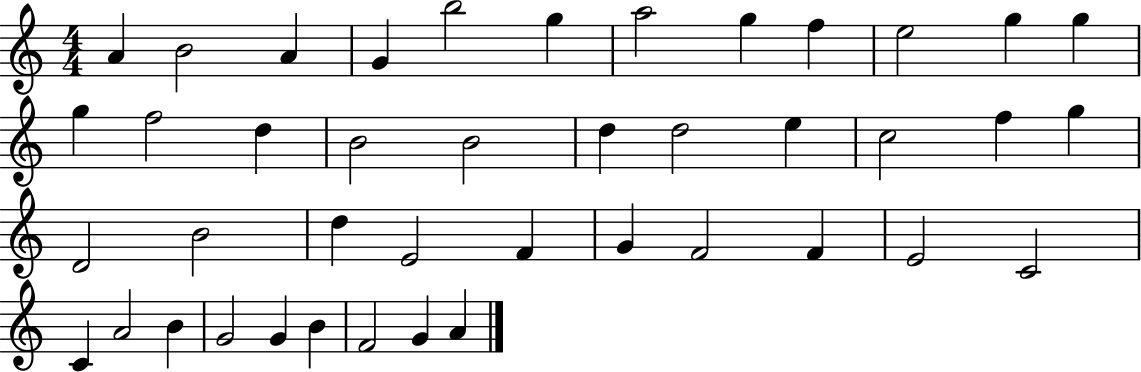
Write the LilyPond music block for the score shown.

{
  \clef treble
  \numericTimeSignature
  \time 4/4
  \key c \major
  a'4 b'2 a'4 | g'4 b''2 g''4 | a''2 g''4 f''4 | e''2 g''4 g''4 | \break g''4 f''2 d''4 | b'2 b'2 | d''4 d''2 e''4 | c''2 f''4 g''4 | \break d'2 b'2 | d''4 e'2 f'4 | g'4 f'2 f'4 | e'2 c'2 | \break c'4 a'2 b'4 | g'2 g'4 b'4 | f'2 g'4 a'4 | \bar "|."
}